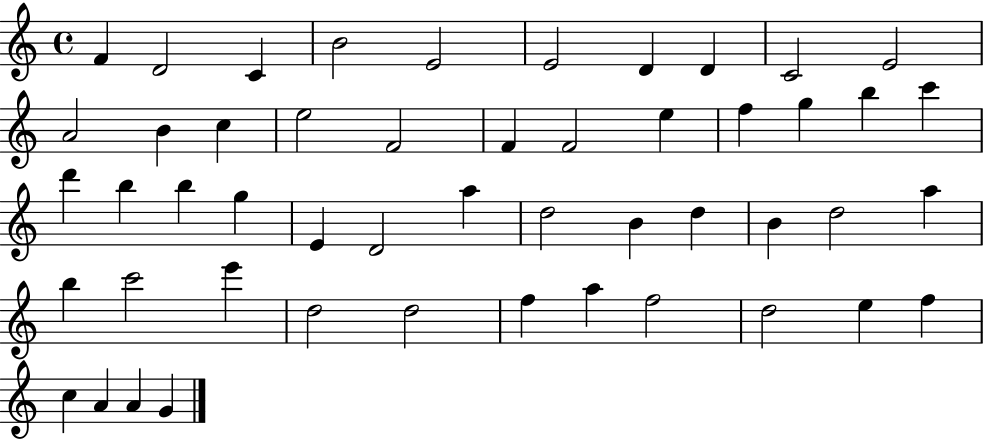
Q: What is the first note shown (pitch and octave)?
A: F4